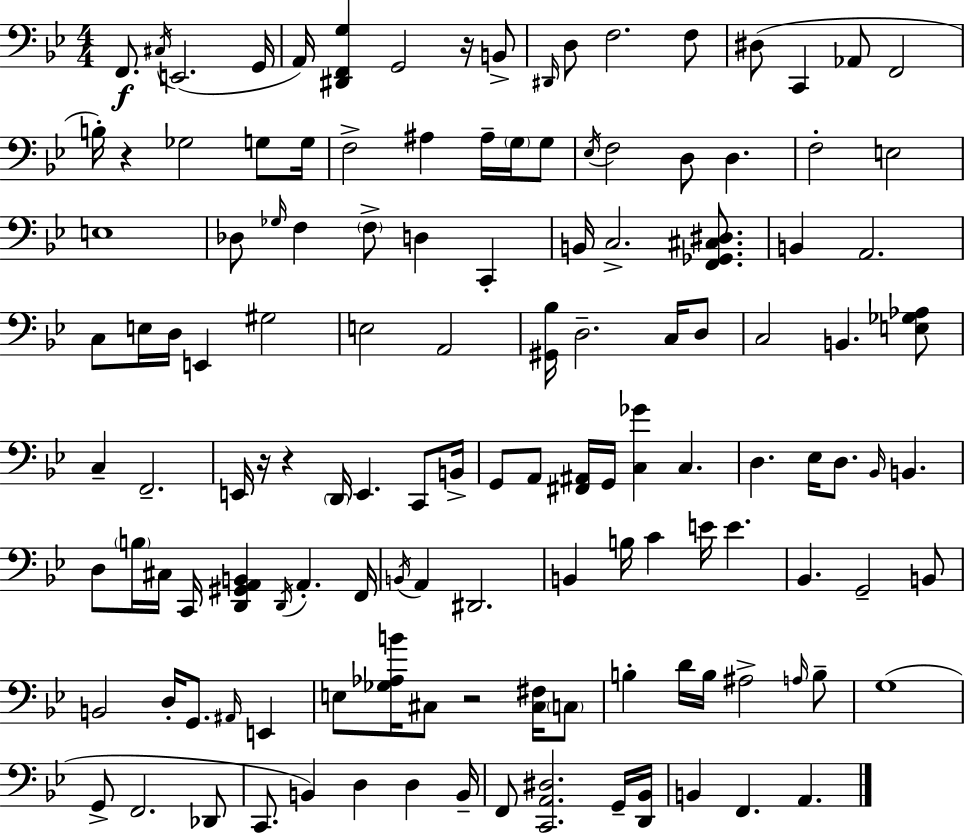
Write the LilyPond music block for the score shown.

{
  \clef bass
  \numericTimeSignature
  \time 4/4
  \key bes \major
  f,8.\f \acciaccatura { cis16 }( e,2. g,16 | a,16) <dis, f, g>4 g,2 r16 b,8-> | \grace { dis,16 } d8 f2. f8 | dis8( c,4 aes,8 f,2 | \break b16-.) r4 ges2 g8 g16 | f2-> ais4 ais16-- \parenthesize g16 g8 | \acciaccatura { ees16 } f2 d8 d4. | f2-. e2 | \break e1 | des8 \grace { ges16 } f4 \parenthesize f8-> d4 c,4-. | b,16 c2.-> <f, ges, cis dis>8. | b,4 a,2. | \break c8 e16 d16 e,4 gis2 | e2 a,2 | <gis, bes>16 d2.-- c16 d8 | c2 b,4. <e ges aes>8 | \break c4-- f,2.-- | e,16 r16 r4 \parenthesize d,16 e,4. c,8 b,16-> | g,8 a,8 <fis, ais,>16 g,16 <c ges'>4 c4. | d4. ees16 d8. \grace { bes,16 } b,4. | \break d8 \parenthesize b16 cis16 c,16 <d, gis, a, b,>4 \acciaccatura { d,16 } a,4.-. f,16 | \acciaccatura { b,16 } a,4 dis,2. | b,4 b16 c'4 e'16 e'4. | bes,4. g,2-- b,8 | \break b,2 d16-. g,8. \grace { ais,16 } e,4 | e8 <ges aes b'>16 cis8 r2 <cis fis>16 \parenthesize c8 | b4-. d'16 b16 ais2-> \grace { a16 } b8-- | g1( | \break g,8-> f,2. des,8 | c,8. b,4) d4 d4 b,16-- | f,8 <c, a, dis>2. g,16-- <d, bes,>16 | b,4 f,4. a,4. | \break \bar "|."
}